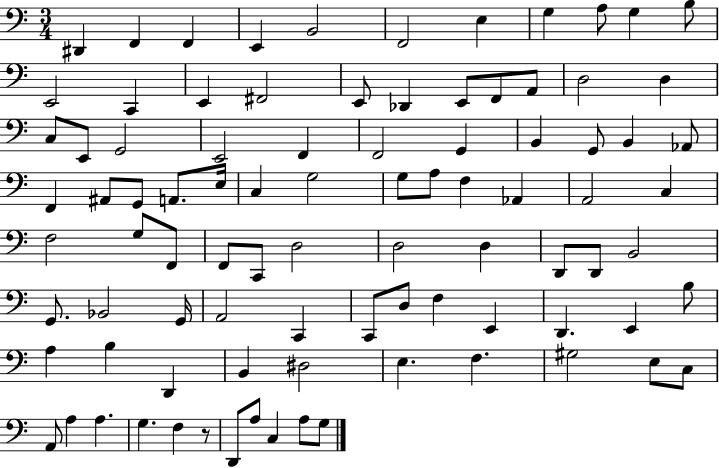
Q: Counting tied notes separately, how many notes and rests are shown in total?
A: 90